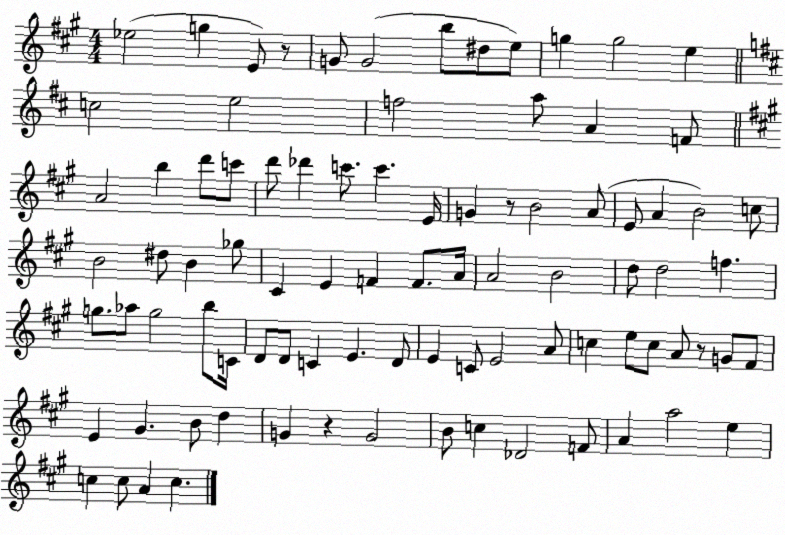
X:1
T:
M:4/4
L:1/8
K:A
(_e4 =g2 =E) z | =G (=G4 b ^d e) | =g2 =g4 e2 ||
K:Bm
=c4 e4 | =f4 a A2 =F ||
K:A
A4 b2 d' =c' | d' _d'2 =c'3/2 =c'3 E/2 | =G2 z B4 (A | E A2 B4) =c |
B4 ^d B2 _g | C2 E2 =F2 =F3/2 A/2 | A4 B4 | d d4 =f3 |
=g3/2 _a =g4 b =C/2 | D D =C2 E3 D | E2 =C E4 A | =c2 e =c A z =G F |
E2 G3 B d2 | =G2 z2 =G4 | B =c2 _D4 =F | A2 a4 e2 |
=c2 =c A2 =c3 |]